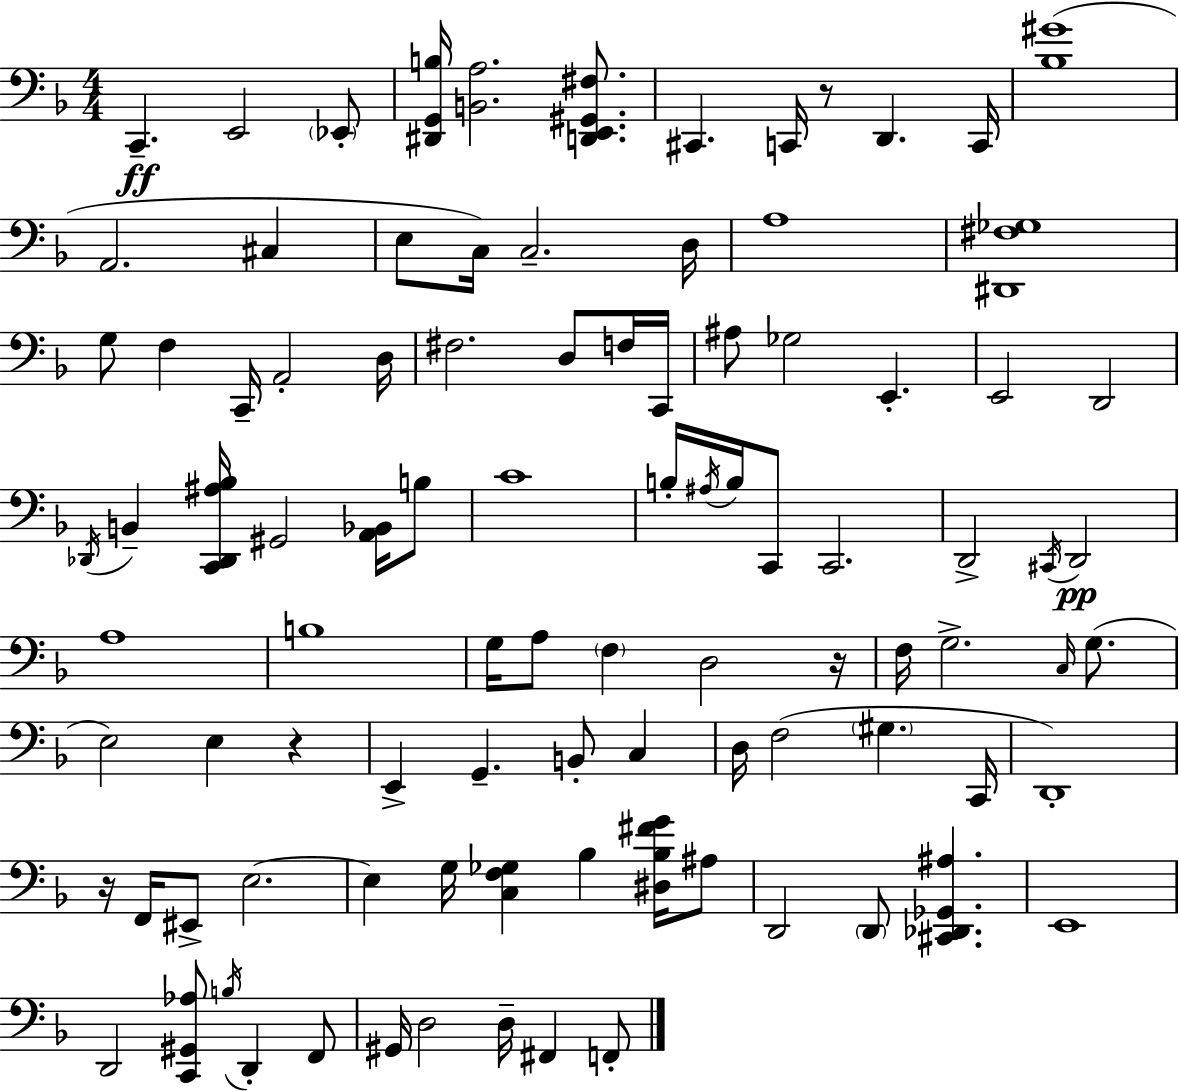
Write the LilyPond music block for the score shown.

{
  \clef bass
  \numericTimeSignature
  \time 4/4
  \key d \minor
  c,4.--\ff e,2 \parenthesize ees,8-. | <dis, g, b>16 <b, a>2. <d, e, gis, fis>8. | cis,4. c,16 r8 d,4. c,16 | <bes gis'>1( | \break a,2. cis4 | e8 c16) c2.-- d16 | a1 | <dis, fis ges>1 | \break g8 f4 c,16-- a,2-. d16 | fis2. d8 f16 c,16 | ais8 ges2 e,4.-. | e,2 d,2 | \break \acciaccatura { des,16 } b,4-- <c, des, ais bes>16 gis,2 <a, bes,>16 b8 | c'1 | b16-. \acciaccatura { ais16 } b16 c,8 c,2. | d,2-> \acciaccatura { cis,16 } d,2\pp | \break a1 | b1 | g16 a8 \parenthesize f4 d2 r16 | f16 g2.-> \grace { c16 }( g8. | \break e2) e4 r4 | e,4-> g,4.-- b,8-. c4 | d16 f2( \parenthesize gis4. c,16 | d,1-.) | \break r16 f,16 eis,8-> e2.~ | e4 g16 <c f ges>4 bes4 <dis bes fis' g'>16 ais8 | d,2 \parenthesize d,8 <cis, des, ges, ais>4. | e,1 | \break d,2 <c, gis, aes>8 \acciaccatura { b16 } d,4-. f,8 | gis,16 d2 d16-- fis,4 f,8-. | \bar "|."
}